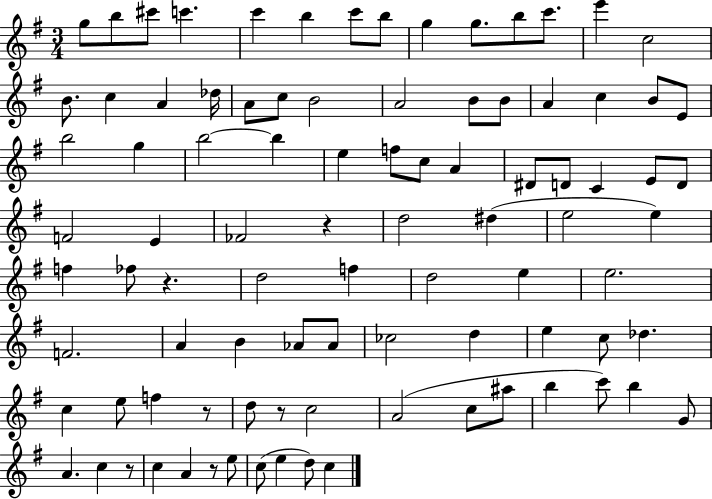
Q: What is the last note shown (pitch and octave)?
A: C5